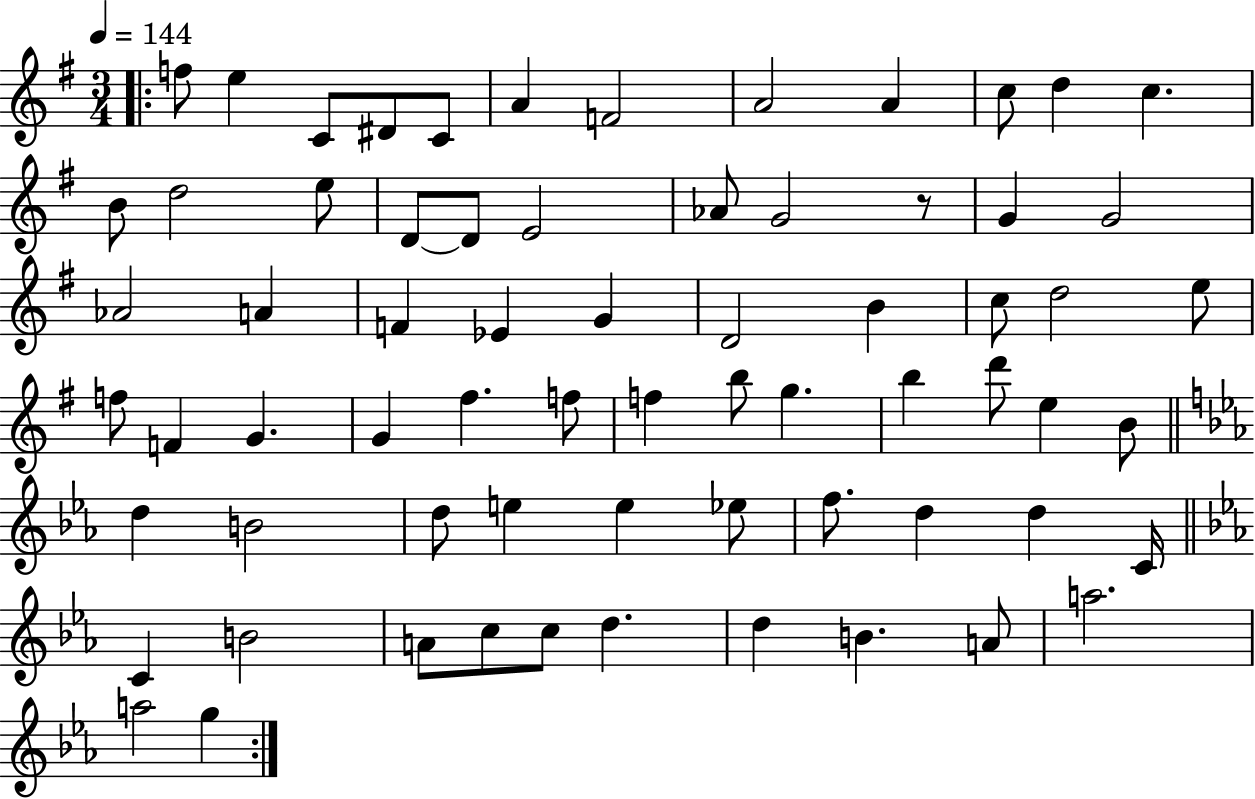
{
  \clef treble
  \numericTimeSignature
  \time 3/4
  \key g \major
  \tempo 4 = 144
  \repeat volta 2 { \bar ".|:" f''8 e''4 c'8 dis'8 c'8 | a'4 f'2 | a'2 a'4 | c''8 d''4 c''4. | \break b'8 d''2 e''8 | d'8~ d'8 e'2 | aes'8 g'2 r8 | g'4 g'2 | \break aes'2 a'4 | f'4 ees'4 g'4 | d'2 b'4 | c''8 d''2 e''8 | \break f''8 f'4 g'4. | g'4 fis''4. f''8 | f''4 b''8 g''4. | b''4 d'''8 e''4 b'8 | \break \bar "||" \break \key ees \major d''4 b'2 | d''8 e''4 e''4 ees''8 | f''8. d''4 d''4 c'16 | \bar "||" \break \key c \minor c'4 b'2 | a'8 c''8 c''8 d''4. | d''4 b'4. a'8 | a''2. | \break a''2 g''4 | }
}